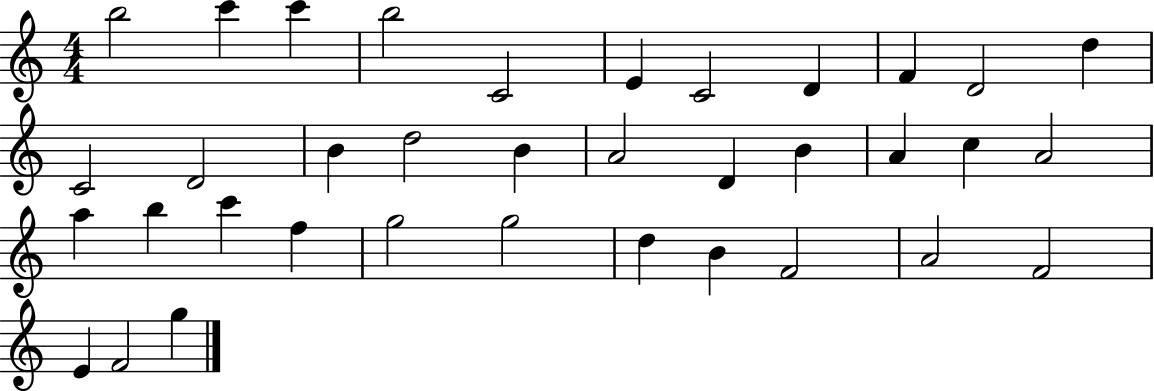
{
  \clef treble
  \numericTimeSignature
  \time 4/4
  \key c \major
  b''2 c'''4 c'''4 | b''2 c'2 | e'4 c'2 d'4 | f'4 d'2 d''4 | \break c'2 d'2 | b'4 d''2 b'4 | a'2 d'4 b'4 | a'4 c''4 a'2 | \break a''4 b''4 c'''4 f''4 | g''2 g''2 | d''4 b'4 f'2 | a'2 f'2 | \break e'4 f'2 g''4 | \bar "|."
}